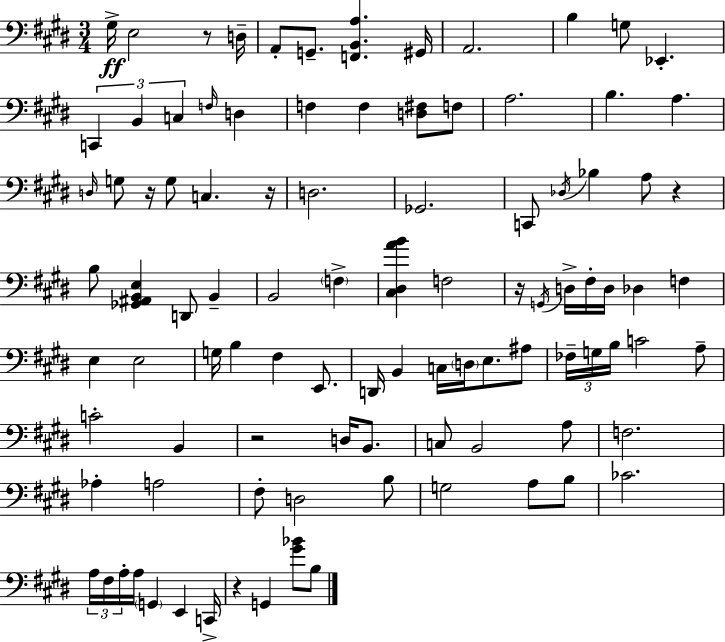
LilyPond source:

{
  \clef bass
  \numericTimeSignature
  \time 3/4
  \key e \major
  gis16->\ff e2 r8 d16-- | a,8-. g,8.-- <f, b, a>4. gis,16 | a,2. | b4 g8 ees,4.-. | \break \tuplet 3/2 { c,4 b,4 c4 } \grace { f16 } d4 | f4 f4 <d fis>8 f8 | a2. | b4. a4. | \break \grace { d16 } g8 r16 g8 c4. r16 | d2. | ges,2. | c,8 \acciaccatura { des16 } bes4 a8 r4 | \break b8 <ges, ais, b, e>4 d,8 b,4-- | b,2 \parenthesize f4-> | <cis dis a' b'>4 f2 | r16 \acciaccatura { g,16 } d16-> fis16-. d16 des4 f4 | \break e4 e2 | g16 b4 fis4 e,8. | d,16 b,4 c16 \parenthesize d16 e8. ais8 | \tuplet 3/2 { fes16-- g16 b16 } c'2 a8-- | \break c'2-. b,4 | r2 d16 b,8. | c8 b,2 a8 | f2. | \break aes4-. a2 | fis8-. d2 b8 | g2 a8 b8 | ces'2. | \break \tuplet 3/2 { a16 fis16 a16-. } a16 \parenthesize g,4 e,4 c,16-> | r4 g,4 <gis' bes'>8 b8 | \bar "|."
}